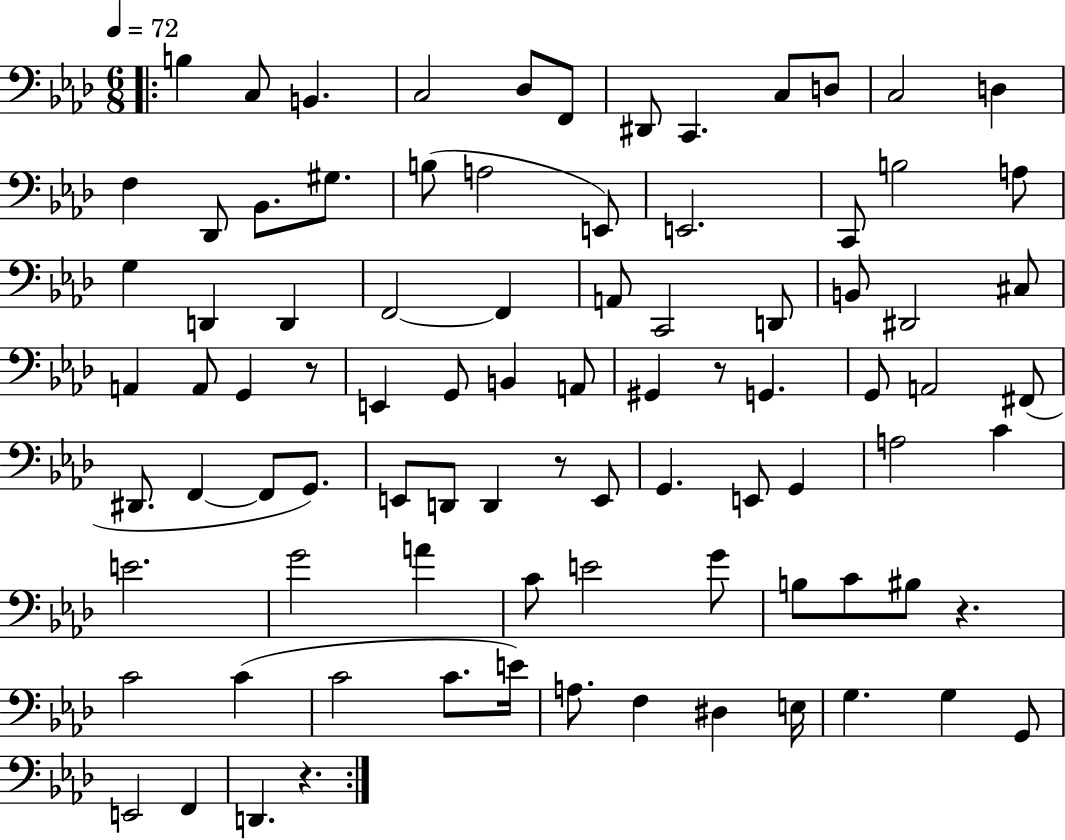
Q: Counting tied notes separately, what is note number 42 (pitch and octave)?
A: G#2